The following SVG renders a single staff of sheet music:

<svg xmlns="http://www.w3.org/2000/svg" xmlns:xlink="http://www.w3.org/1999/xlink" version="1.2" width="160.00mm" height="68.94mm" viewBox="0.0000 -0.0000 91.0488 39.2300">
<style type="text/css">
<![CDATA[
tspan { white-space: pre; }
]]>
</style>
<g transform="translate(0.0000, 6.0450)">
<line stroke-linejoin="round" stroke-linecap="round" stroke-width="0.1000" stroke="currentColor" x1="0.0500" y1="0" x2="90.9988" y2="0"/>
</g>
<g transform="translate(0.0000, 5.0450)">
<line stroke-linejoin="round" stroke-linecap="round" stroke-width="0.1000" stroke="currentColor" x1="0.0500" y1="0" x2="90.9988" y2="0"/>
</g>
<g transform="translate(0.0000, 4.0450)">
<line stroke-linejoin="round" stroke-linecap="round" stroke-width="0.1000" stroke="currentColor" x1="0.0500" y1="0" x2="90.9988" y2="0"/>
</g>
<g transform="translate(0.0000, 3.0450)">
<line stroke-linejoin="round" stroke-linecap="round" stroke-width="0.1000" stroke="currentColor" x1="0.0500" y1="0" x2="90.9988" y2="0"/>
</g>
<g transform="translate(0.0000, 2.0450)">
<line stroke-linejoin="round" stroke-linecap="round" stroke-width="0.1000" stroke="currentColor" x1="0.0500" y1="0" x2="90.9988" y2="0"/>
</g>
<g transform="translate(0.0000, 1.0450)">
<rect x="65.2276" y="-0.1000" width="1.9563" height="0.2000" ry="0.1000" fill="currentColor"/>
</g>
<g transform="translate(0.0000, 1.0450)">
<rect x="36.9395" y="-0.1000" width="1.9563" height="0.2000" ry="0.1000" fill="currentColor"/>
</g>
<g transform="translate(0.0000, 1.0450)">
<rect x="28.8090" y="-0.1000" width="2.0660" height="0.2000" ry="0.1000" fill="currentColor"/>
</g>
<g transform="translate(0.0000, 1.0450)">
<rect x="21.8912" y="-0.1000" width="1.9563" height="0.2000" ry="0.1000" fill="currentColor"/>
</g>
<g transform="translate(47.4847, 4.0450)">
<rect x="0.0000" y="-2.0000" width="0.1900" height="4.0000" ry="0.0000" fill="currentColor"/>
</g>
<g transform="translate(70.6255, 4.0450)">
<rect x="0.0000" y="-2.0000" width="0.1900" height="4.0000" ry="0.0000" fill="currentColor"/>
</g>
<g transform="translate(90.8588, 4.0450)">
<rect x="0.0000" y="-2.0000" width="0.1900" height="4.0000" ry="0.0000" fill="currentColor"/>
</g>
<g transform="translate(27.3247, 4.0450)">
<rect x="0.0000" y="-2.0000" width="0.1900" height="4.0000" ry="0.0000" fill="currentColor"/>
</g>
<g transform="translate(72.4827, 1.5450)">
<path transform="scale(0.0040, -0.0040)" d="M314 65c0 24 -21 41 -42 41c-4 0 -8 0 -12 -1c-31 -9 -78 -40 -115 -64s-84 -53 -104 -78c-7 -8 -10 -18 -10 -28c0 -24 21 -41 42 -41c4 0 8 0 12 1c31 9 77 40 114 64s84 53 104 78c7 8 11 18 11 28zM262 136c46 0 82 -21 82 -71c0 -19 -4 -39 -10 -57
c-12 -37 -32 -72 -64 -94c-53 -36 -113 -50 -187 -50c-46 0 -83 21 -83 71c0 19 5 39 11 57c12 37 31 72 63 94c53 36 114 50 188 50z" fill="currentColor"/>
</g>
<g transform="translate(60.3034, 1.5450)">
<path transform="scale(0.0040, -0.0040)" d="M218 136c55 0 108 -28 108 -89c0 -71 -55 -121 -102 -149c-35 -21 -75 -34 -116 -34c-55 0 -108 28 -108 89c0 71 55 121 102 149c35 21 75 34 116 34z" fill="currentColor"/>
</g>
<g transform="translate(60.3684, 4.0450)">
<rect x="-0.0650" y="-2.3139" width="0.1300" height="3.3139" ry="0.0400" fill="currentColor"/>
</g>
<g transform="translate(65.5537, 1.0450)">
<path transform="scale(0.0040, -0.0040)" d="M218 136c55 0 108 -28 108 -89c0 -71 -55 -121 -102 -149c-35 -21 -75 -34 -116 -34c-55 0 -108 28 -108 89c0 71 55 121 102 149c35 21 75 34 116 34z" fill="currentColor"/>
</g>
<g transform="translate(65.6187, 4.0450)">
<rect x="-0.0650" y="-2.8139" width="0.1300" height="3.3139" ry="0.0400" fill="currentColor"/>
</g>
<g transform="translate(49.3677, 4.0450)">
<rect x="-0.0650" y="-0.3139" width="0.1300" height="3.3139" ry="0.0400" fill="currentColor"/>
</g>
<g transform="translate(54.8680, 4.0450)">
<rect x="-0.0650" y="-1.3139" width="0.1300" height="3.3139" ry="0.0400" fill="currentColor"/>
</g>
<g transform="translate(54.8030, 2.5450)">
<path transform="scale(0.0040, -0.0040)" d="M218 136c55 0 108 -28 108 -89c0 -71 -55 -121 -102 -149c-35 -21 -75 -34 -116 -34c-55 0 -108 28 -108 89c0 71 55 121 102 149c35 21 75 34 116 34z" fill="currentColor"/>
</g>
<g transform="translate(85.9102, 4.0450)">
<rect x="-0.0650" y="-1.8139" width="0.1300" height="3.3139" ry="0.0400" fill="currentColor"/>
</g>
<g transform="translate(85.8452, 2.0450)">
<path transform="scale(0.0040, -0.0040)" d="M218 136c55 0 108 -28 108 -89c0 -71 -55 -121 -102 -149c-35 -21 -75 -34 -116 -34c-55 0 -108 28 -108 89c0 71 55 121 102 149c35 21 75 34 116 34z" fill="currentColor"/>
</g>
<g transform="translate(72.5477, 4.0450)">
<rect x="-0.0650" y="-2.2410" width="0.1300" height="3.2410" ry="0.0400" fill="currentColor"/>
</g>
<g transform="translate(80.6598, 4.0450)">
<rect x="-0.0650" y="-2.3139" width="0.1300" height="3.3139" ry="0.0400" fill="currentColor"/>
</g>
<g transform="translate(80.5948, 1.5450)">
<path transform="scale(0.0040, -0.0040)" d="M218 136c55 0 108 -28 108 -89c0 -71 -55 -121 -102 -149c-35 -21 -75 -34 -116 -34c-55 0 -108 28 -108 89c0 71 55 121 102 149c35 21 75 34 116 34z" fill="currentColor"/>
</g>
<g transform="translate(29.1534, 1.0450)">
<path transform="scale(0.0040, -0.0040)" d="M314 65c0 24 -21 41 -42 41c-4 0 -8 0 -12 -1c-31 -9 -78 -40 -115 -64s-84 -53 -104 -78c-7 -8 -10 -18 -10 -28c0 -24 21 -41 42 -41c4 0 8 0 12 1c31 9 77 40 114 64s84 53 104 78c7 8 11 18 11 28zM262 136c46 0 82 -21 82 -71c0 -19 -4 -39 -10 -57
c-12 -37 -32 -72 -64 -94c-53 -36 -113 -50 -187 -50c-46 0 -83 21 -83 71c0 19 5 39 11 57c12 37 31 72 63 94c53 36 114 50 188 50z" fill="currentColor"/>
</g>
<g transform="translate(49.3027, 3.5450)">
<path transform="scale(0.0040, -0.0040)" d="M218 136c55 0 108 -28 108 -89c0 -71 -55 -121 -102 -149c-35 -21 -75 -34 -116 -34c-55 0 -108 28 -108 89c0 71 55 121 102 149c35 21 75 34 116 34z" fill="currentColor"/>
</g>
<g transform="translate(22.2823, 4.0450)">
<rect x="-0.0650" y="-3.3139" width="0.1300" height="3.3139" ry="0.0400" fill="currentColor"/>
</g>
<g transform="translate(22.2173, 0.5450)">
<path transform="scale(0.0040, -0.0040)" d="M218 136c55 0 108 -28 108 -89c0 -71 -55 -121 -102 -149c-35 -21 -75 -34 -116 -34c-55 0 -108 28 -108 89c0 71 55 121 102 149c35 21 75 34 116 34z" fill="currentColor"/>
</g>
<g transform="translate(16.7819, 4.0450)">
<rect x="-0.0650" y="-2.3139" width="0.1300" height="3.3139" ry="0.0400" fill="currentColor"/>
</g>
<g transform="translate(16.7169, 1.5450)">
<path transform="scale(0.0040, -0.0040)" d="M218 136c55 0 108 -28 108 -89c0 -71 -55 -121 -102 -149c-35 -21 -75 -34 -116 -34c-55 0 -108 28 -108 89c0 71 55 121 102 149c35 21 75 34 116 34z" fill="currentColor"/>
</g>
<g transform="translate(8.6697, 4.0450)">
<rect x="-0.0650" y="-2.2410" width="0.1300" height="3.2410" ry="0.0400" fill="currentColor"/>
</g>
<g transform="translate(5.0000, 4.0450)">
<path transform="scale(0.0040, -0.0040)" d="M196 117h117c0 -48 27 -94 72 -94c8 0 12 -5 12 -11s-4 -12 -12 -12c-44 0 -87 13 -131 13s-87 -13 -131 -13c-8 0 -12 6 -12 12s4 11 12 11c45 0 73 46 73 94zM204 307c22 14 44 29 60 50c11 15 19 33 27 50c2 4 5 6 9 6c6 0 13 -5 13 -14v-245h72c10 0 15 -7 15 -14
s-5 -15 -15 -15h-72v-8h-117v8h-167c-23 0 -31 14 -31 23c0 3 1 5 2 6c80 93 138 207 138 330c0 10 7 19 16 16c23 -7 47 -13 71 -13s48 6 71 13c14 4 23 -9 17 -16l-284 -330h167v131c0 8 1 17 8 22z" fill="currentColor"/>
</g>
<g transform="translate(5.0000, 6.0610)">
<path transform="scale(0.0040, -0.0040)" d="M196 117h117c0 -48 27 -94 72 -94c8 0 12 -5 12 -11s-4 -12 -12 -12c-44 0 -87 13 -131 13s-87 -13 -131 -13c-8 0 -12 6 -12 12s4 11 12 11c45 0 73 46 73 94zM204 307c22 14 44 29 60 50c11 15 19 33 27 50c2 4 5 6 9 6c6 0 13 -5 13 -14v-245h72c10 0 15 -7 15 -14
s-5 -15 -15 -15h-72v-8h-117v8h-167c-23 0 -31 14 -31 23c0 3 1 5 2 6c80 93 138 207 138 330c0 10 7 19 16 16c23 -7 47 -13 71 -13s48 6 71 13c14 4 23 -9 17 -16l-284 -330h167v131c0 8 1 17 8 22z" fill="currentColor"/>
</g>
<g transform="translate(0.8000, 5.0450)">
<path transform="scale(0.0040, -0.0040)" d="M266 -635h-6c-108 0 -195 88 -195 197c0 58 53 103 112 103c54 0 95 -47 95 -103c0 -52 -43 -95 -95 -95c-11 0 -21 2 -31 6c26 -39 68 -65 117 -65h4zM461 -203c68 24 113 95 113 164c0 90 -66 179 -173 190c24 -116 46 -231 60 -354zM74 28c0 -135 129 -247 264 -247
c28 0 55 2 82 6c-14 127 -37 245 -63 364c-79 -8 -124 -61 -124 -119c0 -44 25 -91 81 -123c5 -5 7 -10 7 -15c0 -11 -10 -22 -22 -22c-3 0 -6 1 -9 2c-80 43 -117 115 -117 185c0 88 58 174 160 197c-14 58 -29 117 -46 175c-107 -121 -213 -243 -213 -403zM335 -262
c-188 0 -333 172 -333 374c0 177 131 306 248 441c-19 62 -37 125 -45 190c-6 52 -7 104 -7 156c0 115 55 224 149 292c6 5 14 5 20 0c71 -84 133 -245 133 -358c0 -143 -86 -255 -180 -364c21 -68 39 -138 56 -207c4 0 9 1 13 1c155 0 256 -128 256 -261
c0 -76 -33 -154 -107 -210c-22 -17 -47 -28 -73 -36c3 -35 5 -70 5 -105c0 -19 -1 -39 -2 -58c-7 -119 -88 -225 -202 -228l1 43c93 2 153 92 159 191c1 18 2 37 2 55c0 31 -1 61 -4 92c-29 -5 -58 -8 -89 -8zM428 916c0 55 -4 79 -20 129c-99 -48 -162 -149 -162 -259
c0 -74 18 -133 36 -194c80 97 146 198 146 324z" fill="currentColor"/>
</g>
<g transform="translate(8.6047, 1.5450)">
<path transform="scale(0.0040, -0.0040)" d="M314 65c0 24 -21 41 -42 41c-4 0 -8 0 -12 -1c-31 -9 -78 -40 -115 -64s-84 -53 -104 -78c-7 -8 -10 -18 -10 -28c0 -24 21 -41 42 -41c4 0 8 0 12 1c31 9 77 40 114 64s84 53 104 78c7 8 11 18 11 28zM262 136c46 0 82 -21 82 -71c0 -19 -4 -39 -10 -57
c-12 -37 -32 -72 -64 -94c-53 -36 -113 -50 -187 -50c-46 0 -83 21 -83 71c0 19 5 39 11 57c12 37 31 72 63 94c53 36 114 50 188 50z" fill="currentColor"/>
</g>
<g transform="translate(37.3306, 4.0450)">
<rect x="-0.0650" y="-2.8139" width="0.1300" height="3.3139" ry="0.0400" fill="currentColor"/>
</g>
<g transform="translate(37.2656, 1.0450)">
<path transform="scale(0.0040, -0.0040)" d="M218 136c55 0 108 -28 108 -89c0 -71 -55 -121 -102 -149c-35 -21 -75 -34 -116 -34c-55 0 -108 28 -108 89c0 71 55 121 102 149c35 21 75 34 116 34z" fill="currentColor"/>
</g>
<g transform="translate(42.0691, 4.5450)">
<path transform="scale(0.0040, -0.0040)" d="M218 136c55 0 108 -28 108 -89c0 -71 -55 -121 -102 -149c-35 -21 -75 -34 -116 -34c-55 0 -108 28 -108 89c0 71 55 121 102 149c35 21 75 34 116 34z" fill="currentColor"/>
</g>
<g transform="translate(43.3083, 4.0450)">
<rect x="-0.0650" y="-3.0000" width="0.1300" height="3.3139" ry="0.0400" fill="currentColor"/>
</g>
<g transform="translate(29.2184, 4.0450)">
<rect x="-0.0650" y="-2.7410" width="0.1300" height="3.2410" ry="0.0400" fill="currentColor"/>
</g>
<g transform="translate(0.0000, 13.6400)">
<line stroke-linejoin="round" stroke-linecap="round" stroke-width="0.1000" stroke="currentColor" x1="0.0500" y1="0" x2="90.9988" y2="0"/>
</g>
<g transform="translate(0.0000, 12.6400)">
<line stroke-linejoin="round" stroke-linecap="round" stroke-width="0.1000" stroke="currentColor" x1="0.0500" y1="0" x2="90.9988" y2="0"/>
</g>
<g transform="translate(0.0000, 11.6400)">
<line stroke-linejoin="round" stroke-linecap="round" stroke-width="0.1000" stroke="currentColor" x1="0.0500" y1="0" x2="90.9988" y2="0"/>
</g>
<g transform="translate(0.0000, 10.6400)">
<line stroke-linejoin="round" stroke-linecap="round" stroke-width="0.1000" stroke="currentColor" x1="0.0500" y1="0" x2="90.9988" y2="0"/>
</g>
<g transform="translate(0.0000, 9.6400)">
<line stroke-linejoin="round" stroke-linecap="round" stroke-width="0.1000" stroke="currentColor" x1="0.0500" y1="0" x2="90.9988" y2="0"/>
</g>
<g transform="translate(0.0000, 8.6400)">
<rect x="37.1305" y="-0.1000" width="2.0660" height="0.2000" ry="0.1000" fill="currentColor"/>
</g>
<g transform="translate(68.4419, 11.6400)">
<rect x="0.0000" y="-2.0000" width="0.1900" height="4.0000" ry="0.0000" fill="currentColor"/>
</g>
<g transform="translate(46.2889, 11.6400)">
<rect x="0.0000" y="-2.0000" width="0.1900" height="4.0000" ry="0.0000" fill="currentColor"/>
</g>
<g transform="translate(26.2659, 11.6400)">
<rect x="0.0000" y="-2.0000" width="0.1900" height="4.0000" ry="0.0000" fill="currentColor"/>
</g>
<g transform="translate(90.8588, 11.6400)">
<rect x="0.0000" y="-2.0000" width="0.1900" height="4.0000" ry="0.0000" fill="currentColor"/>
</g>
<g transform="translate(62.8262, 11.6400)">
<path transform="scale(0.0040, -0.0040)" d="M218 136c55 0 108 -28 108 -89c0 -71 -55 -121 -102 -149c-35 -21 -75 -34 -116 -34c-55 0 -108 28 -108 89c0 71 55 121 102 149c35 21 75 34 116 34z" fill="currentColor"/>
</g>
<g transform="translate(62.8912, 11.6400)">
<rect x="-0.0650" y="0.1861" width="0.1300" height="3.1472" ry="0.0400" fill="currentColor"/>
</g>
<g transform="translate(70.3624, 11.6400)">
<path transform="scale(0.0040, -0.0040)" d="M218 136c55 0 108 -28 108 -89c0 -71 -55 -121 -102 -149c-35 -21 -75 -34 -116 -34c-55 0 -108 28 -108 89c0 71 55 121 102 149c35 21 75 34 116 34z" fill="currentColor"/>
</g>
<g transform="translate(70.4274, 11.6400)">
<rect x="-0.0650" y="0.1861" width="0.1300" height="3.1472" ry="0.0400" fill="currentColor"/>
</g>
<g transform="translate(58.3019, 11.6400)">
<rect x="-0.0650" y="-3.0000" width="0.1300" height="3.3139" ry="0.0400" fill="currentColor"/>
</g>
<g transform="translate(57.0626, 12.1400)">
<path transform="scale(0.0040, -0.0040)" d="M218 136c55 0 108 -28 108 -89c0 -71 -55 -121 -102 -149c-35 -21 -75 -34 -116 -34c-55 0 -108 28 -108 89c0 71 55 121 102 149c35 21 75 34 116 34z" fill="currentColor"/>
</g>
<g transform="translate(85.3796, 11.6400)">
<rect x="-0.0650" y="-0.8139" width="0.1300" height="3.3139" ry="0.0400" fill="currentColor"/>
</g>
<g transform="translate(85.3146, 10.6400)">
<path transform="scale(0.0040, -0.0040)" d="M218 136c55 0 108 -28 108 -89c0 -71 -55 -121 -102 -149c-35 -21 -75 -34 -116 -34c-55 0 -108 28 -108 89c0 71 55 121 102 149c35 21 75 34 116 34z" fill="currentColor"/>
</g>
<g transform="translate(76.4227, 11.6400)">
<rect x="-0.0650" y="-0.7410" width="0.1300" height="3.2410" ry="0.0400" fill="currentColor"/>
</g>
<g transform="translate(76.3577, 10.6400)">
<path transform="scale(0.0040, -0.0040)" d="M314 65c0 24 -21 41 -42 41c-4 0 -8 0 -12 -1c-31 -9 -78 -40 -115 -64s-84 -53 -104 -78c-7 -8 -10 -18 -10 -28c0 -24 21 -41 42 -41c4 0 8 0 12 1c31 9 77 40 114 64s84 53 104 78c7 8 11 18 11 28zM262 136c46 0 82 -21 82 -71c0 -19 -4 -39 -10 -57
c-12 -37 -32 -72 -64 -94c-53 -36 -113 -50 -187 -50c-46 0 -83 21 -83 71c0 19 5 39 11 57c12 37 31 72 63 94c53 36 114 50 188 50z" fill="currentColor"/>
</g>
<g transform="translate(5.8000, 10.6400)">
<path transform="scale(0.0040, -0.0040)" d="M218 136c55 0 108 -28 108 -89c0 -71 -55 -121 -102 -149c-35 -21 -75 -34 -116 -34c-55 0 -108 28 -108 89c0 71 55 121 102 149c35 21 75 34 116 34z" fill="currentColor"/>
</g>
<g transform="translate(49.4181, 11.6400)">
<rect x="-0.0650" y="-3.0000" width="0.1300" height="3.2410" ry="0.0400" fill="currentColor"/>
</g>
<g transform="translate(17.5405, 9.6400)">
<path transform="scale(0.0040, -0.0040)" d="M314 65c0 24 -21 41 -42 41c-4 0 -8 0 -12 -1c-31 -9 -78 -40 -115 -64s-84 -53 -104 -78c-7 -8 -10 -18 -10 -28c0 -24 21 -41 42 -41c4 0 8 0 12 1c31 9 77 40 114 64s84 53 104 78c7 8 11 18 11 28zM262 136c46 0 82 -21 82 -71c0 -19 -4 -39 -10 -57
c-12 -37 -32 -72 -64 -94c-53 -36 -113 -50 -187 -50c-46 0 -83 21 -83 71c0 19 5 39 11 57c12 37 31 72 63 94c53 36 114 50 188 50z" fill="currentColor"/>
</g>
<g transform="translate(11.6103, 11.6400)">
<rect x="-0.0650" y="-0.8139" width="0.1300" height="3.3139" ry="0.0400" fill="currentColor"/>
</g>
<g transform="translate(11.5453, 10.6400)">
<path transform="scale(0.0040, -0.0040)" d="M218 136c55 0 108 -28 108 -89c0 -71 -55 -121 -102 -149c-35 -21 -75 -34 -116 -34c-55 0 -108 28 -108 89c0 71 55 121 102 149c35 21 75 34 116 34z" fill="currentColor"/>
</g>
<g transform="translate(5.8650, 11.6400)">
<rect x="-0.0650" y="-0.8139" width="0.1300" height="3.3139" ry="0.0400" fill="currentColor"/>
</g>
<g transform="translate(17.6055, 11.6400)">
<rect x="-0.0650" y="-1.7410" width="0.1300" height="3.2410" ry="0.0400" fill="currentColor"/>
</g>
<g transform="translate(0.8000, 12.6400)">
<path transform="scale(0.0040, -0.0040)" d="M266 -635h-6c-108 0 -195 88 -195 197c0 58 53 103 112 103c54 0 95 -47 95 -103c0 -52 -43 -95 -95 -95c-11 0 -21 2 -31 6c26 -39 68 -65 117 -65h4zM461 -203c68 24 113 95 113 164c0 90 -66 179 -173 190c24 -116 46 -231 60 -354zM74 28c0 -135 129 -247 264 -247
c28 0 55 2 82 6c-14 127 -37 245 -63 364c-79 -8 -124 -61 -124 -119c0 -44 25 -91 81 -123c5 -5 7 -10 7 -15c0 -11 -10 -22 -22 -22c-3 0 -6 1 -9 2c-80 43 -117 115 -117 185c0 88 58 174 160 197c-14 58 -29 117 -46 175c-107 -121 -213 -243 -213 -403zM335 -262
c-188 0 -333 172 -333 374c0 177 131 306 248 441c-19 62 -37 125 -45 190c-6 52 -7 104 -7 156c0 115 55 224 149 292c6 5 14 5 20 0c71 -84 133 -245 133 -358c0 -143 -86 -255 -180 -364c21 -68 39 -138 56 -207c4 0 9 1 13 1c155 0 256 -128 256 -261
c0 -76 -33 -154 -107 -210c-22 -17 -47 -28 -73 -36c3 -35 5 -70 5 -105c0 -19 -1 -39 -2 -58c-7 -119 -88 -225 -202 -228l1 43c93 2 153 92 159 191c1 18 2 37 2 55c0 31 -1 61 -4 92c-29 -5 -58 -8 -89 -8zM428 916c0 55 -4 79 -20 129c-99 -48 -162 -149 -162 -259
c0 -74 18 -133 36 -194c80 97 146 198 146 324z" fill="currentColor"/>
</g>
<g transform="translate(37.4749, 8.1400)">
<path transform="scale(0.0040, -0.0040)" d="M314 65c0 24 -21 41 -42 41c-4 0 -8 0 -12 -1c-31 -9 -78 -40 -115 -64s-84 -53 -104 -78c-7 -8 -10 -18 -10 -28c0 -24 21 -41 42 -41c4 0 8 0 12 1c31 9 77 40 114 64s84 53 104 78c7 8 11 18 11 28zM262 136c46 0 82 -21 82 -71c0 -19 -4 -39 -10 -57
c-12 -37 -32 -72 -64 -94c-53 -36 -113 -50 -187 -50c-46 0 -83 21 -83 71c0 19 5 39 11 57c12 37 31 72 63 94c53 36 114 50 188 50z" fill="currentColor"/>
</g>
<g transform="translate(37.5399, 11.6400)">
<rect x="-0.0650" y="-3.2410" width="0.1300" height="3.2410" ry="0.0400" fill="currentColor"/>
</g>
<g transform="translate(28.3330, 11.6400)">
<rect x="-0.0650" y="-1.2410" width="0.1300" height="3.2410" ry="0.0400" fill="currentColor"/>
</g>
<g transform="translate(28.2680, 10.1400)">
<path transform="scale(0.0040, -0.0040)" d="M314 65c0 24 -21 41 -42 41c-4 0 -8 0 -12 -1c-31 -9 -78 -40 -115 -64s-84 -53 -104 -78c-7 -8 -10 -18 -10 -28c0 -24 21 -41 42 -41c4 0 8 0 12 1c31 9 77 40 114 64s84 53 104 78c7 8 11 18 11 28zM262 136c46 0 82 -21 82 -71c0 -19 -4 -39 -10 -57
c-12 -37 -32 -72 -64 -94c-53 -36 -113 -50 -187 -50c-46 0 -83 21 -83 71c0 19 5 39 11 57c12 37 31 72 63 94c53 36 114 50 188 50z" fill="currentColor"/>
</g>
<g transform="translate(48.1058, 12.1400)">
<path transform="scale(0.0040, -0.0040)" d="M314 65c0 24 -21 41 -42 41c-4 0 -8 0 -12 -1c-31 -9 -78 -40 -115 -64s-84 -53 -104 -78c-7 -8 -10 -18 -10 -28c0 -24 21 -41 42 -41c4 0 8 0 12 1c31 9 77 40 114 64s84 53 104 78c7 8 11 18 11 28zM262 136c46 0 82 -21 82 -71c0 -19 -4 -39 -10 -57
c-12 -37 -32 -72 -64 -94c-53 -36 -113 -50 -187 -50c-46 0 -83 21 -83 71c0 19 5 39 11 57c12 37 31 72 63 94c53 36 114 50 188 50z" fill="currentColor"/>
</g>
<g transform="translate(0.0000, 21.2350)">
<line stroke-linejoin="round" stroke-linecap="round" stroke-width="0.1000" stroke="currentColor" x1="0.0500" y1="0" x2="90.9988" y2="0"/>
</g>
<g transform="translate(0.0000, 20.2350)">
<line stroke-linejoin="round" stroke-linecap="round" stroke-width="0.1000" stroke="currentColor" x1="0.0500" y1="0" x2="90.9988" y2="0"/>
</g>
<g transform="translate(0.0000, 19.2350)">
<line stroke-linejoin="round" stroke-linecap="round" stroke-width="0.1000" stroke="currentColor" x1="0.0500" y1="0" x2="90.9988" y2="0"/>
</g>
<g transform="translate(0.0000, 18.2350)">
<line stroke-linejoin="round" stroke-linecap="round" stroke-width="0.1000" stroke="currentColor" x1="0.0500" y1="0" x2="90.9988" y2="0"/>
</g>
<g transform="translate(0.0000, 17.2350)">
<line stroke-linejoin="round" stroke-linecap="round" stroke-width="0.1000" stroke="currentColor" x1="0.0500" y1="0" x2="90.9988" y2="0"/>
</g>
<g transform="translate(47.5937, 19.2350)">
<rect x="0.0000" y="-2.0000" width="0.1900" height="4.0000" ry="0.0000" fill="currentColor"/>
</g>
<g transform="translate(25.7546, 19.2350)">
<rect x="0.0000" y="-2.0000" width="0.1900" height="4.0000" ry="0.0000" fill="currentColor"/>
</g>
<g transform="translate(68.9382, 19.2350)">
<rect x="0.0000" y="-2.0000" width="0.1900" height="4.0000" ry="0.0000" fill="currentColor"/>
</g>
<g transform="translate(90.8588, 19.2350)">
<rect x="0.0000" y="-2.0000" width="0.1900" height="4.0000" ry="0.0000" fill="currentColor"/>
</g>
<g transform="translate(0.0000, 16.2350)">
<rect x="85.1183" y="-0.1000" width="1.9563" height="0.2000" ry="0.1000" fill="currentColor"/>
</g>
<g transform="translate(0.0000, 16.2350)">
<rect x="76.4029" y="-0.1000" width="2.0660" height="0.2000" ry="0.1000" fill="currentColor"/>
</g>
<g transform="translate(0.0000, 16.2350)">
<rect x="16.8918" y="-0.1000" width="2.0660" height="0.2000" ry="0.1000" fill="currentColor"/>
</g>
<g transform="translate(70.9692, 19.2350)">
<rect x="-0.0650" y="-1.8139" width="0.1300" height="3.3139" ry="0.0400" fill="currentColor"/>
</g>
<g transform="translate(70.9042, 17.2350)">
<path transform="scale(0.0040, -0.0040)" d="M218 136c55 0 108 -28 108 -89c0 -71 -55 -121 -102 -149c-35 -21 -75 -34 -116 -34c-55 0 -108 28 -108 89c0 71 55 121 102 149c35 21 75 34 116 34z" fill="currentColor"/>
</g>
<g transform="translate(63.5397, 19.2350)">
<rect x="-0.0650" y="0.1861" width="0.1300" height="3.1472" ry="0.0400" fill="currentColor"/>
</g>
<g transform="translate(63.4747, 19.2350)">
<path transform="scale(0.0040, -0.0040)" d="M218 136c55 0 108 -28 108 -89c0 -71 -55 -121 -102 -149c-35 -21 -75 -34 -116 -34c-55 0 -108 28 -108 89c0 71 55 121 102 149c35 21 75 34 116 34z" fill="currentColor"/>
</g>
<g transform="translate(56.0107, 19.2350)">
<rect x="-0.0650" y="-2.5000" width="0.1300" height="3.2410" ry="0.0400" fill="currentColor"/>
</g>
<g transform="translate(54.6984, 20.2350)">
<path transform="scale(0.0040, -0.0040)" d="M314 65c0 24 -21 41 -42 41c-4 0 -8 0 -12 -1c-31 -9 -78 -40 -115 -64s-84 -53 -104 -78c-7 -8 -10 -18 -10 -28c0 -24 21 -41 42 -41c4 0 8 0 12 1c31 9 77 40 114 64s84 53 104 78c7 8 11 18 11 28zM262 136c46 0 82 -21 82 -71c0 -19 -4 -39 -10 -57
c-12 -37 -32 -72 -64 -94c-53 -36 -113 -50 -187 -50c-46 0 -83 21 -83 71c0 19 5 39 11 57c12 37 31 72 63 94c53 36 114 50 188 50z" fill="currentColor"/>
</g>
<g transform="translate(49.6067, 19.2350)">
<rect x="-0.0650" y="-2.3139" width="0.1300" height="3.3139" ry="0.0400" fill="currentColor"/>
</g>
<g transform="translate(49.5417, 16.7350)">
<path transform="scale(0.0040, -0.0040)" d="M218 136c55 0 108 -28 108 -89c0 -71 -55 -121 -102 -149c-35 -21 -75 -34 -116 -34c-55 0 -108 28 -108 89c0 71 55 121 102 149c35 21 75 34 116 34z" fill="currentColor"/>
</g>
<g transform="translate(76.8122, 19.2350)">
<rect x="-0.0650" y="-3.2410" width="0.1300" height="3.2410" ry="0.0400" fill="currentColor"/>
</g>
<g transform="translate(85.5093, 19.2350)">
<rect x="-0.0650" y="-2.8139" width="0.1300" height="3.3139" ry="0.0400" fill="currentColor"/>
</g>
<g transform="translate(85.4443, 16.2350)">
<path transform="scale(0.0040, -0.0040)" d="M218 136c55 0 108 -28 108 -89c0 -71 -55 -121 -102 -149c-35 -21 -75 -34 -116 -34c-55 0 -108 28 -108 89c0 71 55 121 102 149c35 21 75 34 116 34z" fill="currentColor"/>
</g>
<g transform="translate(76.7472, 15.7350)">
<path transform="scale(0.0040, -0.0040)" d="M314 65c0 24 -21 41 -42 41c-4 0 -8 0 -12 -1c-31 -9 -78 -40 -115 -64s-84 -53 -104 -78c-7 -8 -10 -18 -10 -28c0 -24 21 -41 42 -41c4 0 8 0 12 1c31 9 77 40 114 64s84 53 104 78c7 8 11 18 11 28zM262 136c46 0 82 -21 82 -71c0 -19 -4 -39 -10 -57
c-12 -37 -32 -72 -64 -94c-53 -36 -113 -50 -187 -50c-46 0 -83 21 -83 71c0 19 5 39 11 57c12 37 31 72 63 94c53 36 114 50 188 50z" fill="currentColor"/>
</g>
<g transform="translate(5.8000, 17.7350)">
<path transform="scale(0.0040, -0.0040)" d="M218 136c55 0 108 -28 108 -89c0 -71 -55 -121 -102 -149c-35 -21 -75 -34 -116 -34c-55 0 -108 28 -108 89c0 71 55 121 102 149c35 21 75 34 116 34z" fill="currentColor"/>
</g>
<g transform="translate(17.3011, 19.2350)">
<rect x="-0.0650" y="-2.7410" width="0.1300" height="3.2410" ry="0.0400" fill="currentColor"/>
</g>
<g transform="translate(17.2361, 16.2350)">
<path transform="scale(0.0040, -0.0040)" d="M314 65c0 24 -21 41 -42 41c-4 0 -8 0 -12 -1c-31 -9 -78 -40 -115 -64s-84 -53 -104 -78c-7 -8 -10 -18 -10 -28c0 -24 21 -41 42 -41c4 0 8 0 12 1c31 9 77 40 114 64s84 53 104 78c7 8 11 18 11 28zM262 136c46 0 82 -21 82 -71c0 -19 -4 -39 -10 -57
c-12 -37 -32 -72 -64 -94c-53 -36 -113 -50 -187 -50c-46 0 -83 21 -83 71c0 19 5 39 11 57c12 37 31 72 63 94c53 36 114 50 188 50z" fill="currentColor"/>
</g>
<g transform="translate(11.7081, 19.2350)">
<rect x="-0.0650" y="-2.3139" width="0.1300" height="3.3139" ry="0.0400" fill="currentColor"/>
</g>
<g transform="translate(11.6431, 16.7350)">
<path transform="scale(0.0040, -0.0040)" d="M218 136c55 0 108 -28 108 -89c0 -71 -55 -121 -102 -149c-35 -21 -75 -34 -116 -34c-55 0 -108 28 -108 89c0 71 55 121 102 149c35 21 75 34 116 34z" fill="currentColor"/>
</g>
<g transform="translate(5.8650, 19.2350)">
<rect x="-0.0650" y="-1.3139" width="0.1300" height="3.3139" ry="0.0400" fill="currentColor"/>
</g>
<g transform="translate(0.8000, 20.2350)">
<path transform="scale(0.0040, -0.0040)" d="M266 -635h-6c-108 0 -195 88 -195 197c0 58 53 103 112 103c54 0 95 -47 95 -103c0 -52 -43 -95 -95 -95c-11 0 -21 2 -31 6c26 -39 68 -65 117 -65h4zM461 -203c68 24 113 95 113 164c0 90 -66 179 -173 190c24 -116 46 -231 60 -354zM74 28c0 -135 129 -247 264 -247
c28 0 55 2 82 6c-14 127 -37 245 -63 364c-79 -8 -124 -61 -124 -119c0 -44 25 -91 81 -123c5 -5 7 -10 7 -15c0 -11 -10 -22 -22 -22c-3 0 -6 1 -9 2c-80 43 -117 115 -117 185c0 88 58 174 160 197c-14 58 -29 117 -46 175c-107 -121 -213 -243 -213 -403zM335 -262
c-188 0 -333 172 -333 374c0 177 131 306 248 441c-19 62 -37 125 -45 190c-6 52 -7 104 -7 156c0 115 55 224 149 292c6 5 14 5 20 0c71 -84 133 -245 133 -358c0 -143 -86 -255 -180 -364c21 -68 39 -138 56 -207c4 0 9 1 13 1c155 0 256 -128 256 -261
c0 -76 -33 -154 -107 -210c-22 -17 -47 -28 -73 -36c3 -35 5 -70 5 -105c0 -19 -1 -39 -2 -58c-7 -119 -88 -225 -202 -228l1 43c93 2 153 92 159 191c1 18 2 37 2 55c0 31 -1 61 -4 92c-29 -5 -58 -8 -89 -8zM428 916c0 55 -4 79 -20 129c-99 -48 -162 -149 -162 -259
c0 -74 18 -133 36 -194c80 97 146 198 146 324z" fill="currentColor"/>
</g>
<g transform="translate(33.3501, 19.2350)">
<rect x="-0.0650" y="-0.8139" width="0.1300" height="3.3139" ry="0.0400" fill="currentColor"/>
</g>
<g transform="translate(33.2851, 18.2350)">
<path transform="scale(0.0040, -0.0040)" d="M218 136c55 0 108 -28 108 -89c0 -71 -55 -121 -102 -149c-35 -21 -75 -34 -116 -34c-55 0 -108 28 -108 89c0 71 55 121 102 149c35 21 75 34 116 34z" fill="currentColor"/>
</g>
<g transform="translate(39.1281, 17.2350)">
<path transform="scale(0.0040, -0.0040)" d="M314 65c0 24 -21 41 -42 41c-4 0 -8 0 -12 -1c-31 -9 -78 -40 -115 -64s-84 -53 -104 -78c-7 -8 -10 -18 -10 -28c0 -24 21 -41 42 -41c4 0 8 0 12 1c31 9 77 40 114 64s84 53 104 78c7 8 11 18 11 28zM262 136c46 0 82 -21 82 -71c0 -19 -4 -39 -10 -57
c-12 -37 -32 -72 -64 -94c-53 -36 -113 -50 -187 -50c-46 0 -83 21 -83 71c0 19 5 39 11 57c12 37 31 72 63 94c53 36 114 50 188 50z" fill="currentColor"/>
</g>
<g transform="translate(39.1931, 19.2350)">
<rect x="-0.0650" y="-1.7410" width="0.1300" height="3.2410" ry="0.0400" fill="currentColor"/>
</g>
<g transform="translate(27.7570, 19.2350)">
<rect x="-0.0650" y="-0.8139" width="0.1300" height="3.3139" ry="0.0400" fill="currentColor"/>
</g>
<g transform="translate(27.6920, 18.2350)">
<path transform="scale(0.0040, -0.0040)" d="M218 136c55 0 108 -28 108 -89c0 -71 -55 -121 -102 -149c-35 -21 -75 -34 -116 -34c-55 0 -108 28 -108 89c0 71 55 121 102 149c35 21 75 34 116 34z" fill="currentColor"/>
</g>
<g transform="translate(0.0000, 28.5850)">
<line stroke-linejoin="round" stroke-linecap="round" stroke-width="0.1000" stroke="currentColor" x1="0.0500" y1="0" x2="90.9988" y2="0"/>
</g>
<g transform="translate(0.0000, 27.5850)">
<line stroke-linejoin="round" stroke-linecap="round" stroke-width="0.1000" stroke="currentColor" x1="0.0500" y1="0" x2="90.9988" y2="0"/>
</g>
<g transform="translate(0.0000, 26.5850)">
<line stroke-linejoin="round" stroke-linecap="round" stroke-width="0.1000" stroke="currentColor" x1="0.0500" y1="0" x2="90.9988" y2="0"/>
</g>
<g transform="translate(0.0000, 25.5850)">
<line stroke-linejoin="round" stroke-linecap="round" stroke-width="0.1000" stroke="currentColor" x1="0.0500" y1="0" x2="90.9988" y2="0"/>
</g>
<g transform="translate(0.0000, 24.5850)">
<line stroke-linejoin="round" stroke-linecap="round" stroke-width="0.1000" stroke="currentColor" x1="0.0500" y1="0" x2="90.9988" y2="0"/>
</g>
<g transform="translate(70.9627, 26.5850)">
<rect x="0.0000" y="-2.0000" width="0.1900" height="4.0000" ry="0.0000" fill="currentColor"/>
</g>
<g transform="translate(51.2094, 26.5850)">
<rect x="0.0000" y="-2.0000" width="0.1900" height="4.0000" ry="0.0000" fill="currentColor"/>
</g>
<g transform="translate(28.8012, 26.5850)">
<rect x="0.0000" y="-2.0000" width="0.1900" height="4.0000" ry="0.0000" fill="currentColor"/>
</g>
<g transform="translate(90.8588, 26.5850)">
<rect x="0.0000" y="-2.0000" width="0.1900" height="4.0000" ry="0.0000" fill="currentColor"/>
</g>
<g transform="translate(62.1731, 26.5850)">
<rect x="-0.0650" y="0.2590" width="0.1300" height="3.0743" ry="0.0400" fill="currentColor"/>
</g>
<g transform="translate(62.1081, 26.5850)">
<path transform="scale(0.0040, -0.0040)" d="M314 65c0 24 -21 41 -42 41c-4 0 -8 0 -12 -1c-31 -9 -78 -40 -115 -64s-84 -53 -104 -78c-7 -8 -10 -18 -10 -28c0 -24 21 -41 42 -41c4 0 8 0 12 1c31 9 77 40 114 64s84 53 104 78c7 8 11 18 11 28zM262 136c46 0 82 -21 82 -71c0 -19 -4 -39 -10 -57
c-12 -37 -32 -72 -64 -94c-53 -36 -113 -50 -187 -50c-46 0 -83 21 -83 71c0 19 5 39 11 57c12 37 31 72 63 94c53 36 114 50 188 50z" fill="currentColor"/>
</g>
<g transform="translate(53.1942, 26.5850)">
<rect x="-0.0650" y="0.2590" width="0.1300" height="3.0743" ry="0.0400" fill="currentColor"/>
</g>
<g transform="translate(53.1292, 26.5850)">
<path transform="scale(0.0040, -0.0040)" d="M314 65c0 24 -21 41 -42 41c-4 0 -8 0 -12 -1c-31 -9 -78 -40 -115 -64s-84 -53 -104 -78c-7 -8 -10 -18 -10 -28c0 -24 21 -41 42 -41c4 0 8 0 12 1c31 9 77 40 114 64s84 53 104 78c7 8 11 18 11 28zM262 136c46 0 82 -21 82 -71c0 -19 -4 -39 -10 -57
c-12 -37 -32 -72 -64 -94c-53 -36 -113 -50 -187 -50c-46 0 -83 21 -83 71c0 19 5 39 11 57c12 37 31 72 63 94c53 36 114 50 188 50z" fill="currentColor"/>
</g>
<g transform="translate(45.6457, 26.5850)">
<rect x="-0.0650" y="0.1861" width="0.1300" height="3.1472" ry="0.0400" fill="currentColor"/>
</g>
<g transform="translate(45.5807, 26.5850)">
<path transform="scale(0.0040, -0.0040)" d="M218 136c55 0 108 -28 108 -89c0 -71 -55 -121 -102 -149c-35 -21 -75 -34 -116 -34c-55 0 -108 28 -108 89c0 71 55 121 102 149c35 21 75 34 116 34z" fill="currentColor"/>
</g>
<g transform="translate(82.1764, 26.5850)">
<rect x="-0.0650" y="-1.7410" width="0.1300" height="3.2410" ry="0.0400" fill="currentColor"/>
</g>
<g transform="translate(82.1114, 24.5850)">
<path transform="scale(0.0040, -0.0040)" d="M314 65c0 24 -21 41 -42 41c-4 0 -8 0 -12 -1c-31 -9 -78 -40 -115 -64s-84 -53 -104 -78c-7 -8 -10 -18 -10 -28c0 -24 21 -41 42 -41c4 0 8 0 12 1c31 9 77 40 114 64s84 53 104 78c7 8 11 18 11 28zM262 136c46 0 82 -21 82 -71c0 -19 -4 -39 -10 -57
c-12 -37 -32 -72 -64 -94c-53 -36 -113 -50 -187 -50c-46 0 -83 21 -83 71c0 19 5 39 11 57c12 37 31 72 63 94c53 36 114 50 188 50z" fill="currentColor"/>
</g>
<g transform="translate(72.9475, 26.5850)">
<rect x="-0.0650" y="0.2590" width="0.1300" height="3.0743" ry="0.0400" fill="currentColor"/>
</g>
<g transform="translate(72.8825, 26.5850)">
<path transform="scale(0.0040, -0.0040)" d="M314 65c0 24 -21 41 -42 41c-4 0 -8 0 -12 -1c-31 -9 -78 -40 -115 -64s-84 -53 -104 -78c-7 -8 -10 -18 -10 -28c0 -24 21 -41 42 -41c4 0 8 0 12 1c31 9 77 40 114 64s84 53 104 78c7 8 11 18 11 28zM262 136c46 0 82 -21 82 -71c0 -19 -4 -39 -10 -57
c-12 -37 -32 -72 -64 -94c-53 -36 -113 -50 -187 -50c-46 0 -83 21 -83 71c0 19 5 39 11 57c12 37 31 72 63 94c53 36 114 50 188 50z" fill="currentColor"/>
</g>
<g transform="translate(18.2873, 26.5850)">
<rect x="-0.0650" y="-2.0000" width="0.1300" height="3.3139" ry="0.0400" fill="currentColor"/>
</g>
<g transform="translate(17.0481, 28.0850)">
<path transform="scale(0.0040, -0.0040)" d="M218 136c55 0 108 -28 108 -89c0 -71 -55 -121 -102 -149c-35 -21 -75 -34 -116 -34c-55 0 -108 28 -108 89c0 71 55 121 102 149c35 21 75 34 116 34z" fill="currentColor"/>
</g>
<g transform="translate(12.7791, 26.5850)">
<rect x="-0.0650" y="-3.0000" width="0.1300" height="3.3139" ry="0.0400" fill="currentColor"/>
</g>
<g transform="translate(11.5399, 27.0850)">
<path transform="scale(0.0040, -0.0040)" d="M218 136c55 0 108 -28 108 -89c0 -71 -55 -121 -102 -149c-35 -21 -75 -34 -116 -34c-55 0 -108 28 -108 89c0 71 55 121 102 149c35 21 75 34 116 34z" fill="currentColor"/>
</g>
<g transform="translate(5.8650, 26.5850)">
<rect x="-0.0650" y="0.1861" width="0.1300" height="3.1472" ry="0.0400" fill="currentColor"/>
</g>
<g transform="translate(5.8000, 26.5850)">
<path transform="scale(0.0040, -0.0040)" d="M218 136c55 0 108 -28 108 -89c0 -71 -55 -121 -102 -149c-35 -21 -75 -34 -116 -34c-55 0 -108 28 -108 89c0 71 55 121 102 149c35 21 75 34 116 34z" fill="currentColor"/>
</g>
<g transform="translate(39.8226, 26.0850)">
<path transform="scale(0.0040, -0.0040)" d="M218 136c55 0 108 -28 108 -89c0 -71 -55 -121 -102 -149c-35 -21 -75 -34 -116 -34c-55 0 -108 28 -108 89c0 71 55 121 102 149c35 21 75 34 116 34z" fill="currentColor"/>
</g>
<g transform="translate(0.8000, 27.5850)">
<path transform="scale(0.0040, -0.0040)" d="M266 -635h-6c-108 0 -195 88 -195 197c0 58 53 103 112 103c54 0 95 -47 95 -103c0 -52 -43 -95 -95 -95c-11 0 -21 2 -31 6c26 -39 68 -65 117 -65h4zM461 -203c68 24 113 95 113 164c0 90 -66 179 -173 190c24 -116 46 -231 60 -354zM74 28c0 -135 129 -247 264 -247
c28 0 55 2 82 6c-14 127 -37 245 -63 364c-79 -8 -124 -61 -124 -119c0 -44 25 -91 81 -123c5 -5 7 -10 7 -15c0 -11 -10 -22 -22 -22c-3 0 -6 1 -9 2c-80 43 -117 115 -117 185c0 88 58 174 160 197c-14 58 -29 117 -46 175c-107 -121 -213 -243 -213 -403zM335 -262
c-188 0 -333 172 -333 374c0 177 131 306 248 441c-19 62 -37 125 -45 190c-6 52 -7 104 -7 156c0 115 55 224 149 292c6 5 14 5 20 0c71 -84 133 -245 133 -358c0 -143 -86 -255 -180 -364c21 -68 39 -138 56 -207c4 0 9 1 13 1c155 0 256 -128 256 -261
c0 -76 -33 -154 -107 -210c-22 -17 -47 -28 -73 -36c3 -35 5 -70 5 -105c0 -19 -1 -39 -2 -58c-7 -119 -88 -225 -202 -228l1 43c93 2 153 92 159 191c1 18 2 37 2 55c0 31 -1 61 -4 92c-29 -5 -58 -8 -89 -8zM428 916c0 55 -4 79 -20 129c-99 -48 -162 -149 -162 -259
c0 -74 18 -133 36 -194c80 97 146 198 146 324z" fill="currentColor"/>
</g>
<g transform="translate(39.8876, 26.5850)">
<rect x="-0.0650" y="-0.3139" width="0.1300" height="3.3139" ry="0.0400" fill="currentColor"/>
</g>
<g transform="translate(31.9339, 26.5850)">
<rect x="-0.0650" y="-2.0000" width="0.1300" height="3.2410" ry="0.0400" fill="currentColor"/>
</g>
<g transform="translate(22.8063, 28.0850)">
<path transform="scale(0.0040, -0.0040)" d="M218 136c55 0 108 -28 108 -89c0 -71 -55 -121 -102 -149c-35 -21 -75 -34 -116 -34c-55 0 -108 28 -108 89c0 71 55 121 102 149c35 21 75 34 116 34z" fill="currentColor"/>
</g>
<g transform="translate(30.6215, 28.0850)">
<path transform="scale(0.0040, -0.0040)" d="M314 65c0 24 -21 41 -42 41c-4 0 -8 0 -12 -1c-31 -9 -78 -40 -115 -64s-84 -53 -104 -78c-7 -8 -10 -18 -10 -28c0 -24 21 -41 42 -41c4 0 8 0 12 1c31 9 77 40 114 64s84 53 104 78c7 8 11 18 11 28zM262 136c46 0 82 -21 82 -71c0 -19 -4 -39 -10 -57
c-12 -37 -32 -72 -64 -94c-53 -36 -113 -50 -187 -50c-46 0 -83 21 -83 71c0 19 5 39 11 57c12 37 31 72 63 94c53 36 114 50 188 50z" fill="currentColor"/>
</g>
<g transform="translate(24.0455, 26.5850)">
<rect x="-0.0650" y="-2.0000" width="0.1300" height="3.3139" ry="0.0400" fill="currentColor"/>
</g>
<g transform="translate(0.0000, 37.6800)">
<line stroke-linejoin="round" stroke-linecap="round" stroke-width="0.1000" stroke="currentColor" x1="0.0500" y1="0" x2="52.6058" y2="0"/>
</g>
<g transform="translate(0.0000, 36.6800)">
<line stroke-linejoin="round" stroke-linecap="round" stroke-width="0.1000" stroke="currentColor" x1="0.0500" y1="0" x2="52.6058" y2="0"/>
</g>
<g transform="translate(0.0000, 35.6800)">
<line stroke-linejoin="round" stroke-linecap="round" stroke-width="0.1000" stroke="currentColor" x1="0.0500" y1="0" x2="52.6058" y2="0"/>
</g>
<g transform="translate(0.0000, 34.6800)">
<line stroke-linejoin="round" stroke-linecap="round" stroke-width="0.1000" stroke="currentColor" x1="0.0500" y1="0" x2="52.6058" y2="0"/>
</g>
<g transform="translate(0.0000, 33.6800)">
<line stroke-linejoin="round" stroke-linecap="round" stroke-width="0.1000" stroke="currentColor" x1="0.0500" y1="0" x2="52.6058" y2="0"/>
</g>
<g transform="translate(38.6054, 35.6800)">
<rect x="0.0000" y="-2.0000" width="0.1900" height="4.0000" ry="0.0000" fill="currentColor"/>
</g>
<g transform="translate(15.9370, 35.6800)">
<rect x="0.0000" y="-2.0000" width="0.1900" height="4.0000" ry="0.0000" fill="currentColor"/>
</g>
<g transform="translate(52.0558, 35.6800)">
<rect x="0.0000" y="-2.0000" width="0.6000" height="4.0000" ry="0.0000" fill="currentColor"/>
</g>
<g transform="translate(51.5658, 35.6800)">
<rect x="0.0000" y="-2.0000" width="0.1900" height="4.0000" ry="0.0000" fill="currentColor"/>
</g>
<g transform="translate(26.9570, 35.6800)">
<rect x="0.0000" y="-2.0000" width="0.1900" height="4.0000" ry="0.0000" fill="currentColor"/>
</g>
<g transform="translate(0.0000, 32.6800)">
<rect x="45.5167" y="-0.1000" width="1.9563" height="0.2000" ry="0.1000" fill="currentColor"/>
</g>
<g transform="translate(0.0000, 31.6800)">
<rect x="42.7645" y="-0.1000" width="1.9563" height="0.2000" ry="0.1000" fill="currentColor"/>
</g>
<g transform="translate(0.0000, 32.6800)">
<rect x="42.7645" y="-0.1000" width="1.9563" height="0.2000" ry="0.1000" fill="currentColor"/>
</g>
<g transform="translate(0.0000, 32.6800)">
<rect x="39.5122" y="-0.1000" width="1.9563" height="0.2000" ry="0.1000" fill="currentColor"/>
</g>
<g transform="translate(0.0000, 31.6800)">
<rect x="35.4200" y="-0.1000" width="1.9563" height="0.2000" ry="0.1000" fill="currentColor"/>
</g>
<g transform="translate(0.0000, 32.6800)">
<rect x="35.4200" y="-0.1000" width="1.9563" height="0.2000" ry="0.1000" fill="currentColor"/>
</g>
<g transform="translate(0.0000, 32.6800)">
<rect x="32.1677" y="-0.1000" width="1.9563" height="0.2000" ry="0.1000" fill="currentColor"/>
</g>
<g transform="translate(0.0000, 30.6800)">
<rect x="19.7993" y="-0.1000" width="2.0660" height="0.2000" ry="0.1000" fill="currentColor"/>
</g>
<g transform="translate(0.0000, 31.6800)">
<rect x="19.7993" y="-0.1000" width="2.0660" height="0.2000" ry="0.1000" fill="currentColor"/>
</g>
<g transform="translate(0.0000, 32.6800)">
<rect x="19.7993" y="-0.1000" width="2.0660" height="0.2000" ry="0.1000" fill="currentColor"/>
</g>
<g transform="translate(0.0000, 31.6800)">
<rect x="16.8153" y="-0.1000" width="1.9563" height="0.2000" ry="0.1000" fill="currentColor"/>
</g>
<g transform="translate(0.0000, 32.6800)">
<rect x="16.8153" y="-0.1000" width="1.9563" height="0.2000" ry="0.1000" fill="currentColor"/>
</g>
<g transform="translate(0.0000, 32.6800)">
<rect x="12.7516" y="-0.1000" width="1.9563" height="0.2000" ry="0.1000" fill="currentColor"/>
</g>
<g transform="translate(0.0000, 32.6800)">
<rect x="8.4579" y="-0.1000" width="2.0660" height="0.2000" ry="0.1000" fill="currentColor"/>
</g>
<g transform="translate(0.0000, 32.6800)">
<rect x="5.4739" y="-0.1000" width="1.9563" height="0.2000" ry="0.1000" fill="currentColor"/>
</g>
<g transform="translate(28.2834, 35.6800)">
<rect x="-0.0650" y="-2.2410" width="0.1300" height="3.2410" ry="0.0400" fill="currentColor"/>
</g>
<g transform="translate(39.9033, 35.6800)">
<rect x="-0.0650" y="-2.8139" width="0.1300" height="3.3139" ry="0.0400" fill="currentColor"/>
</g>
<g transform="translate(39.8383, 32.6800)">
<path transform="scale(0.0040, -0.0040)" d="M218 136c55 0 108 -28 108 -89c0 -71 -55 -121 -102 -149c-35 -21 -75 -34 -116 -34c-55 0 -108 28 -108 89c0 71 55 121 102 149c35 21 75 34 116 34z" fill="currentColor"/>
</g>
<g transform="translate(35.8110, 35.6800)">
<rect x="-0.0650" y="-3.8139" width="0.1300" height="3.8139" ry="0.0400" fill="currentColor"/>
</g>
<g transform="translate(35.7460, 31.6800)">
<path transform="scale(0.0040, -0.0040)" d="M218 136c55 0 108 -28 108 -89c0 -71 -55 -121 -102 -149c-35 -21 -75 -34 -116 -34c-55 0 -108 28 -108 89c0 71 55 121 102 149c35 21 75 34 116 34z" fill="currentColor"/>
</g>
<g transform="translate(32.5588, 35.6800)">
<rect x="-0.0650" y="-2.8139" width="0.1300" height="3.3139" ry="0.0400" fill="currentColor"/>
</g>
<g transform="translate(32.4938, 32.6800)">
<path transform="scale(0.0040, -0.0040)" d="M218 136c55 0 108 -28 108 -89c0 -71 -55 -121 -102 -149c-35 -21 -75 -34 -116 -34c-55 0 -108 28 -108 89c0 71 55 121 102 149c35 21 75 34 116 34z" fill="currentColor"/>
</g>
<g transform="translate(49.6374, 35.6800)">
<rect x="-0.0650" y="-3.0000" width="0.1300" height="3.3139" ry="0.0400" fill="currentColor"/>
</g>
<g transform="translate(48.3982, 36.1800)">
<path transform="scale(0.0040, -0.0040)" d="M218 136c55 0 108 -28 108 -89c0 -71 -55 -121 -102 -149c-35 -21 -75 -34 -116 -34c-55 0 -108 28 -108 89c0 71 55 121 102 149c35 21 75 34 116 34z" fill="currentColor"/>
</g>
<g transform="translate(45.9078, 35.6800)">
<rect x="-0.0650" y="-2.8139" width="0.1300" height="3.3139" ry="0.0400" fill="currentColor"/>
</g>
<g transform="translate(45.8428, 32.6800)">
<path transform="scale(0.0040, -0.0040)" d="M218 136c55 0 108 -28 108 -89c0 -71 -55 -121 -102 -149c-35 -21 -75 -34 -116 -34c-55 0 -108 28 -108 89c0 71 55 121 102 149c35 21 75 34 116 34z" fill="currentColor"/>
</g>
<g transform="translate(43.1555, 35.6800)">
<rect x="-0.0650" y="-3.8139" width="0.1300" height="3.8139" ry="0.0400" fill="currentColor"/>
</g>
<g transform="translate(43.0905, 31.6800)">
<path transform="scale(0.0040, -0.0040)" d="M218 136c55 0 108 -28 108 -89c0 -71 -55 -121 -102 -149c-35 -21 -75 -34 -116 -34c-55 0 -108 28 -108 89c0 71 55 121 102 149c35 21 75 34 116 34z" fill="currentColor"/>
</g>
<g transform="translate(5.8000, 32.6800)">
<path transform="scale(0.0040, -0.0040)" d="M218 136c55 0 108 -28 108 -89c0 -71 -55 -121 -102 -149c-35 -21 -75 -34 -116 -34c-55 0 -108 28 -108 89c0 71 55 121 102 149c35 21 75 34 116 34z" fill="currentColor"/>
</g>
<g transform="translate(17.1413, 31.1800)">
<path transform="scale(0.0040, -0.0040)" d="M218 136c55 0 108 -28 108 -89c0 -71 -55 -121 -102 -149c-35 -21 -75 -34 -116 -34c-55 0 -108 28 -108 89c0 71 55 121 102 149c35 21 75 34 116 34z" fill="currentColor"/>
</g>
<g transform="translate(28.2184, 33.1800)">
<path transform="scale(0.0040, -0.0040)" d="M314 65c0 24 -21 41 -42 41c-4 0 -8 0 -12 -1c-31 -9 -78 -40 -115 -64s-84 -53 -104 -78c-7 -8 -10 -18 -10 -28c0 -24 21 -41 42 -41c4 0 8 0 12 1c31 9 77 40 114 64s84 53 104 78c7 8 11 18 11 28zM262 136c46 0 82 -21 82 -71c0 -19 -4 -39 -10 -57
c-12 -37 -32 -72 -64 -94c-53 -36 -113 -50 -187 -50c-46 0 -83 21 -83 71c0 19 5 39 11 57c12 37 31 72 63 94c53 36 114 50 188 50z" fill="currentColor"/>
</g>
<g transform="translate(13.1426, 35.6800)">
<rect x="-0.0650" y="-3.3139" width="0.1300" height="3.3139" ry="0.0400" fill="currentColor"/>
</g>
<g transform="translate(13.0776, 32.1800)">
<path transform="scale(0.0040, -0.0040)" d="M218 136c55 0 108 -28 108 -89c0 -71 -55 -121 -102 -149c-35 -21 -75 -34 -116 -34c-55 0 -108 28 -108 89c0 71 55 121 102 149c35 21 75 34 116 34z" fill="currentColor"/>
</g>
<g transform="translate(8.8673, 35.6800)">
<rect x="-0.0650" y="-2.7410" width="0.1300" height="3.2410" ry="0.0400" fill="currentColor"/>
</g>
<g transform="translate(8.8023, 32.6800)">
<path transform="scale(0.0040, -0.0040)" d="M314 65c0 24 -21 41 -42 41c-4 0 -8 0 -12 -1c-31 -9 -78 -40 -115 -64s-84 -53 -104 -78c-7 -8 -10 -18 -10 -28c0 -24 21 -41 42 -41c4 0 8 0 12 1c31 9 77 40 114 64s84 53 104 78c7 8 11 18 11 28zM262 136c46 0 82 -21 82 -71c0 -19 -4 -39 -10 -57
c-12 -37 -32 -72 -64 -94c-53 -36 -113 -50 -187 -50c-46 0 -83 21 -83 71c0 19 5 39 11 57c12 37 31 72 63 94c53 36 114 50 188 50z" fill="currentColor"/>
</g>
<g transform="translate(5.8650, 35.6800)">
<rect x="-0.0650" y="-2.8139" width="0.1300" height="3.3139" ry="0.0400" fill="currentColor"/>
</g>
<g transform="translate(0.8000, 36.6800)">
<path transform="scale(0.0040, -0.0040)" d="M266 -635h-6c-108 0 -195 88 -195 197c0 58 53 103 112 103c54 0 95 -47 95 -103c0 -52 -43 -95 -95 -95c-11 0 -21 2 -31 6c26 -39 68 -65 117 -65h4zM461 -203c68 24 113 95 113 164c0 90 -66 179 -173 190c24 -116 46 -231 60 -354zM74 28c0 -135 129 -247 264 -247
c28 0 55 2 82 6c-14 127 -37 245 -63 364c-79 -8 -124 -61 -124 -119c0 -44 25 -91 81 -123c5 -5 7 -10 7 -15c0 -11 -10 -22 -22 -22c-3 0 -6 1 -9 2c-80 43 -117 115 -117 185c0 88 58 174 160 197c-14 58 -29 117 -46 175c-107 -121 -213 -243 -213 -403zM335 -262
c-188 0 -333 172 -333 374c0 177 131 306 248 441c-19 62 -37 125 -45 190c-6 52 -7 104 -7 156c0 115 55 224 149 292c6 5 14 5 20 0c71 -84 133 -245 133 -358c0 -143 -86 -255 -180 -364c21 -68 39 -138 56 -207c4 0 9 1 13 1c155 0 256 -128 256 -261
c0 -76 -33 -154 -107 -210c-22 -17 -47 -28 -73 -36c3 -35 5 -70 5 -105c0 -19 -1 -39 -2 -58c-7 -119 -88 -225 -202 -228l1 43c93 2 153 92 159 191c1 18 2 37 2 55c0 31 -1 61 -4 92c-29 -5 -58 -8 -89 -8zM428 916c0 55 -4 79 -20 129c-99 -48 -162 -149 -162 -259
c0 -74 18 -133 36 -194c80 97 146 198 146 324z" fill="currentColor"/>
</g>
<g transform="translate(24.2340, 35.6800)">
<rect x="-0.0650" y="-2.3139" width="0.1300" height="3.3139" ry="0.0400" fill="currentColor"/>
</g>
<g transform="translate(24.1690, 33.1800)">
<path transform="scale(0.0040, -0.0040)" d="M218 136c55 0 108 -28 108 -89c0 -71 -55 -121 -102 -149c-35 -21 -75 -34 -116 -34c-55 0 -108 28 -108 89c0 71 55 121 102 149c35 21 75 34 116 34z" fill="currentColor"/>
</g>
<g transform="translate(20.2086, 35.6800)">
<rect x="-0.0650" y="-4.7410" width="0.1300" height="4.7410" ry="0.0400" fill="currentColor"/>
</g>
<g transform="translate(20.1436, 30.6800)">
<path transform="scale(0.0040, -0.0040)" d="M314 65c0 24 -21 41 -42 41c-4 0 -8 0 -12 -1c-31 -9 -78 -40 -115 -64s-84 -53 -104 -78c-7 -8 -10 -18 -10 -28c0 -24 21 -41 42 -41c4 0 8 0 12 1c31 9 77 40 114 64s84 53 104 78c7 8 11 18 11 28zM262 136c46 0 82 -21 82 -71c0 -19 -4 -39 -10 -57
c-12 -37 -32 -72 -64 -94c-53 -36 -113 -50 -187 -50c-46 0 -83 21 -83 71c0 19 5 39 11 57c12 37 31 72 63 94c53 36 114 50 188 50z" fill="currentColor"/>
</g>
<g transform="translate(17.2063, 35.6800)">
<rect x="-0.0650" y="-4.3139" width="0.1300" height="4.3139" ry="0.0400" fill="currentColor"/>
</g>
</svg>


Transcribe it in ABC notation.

X:1
T:
M:4/4
L:1/8
K:C
g4 g2 b2 | a4 a2 A2 | c2 e2 g2 a2 | g4 g2 f2 |
d2 d2 f4 | e4 b4 | A4 A2 B2 | B2 d4 d2 |
e2 g2 a4 | d2 d2 f4 | g2 G4 B2 | f2 b4 a2 |
B2 A2 F2 F2 | F4 c2 B2 | B4 B4 | B4 f4 |
a2 a4 b2 | d'2 e'4 g2 | g4 a2 c'2 | a2 c'2 a2 A2 |]